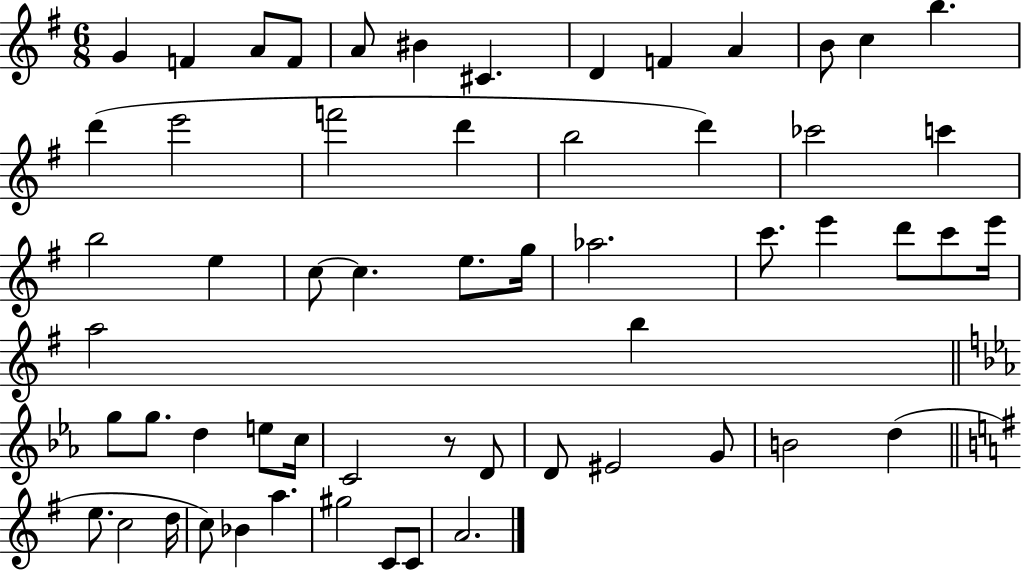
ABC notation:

X:1
T:
M:6/8
L:1/8
K:G
G2 =F2 A =F | A ^B2 ^C3 | D2 =F2 A2 | B c2 b3 |
(d'2 e'4 | =f'4 d'2 | b4 d'2) | _c'4 =c'2 |
b4 e2 | c- c3 e3/2 g/2 | _a6 | c'3/2 e'2 d' c' e'/2 |
a4 b2 ||
K:Eb
g g3/2 d2 =e c/2 | C4 z D | D ^E4 G | =B4 (d2 ||
K:G
e3/2 c4 d/2 | c) _B2 a3 | ^g4 C C | A6 |]